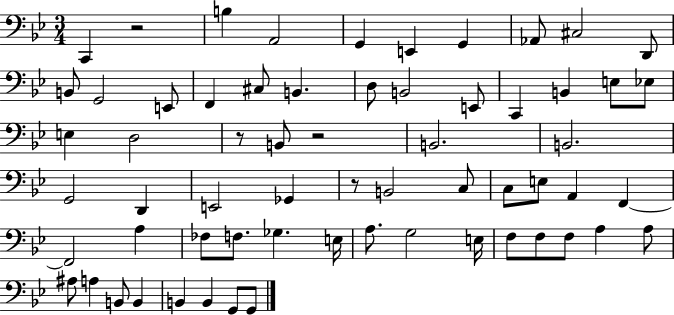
{
  \clef bass
  \numericTimeSignature
  \time 3/4
  \key bes \major
  c,4 r2 | b4 a,2 | g,4 e,4 g,4 | aes,8 cis2 d,8 | \break b,8 g,2 e,8 | f,4 cis8 b,4. | d8 b,2 e,8 | c,4 b,4 e8 ees8 | \break e4 d2 | r8 b,8 r2 | b,2. | b,2. | \break g,2 d,4 | e,2 ges,4 | r8 b,2 c8 | c8 e8 a,4 f,4~ | \break f,2 a4 | fes8 f8. ges4. e16 | a8. g2 e16 | f8 f8 f8 a4 a8 | \break ais8 a4 b,8 b,4 | b,4 b,4 g,8 g,8 | \bar "|."
}